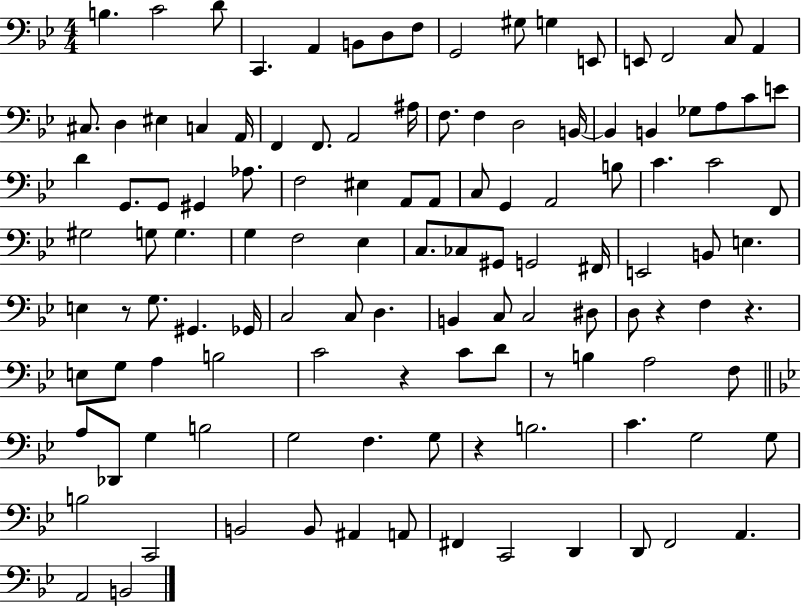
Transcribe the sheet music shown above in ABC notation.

X:1
T:
M:4/4
L:1/8
K:Bb clef=bass
=B,3 C4 D | C,,3 A,,2 =B,, D, F, | G,,4 ^G, =G,2 =E,, | =E,, F,,4 C, A,,2 |
^C,3/2 D,2 ^E,2 =C,2 A,,/2 | F,,2 F,,3/2 A,,4 ^A,/2 | F,3/2 F,2 D,4 =B,,/2- | =B,,2 =B,,2 _G, A, C =E |
D2 G,,3/2 G,, ^G,,2 _A,3/2 | F,4 ^E,2 A,, A,, | C, G,,2 A,,4 =B, | C3 C4 F,, |
^G,4 =G, =G,3 | G,2 F,4 E,2 | C,3/2 _C, ^G,, =G,,4 ^F,,/2 | =E,,4 =B,, =E,3 |
=E,2 z G,3/2 ^G,,3 _G,,/2 | C,4 C, D,3 | =B,,2 C, C,4 ^D, | D, z2 F,2 z3 |
=E, G, A,2 =B,4 | C4 z2 C D | z =B,2 A,4 F, ||
K:Gm clef=bass
A, _D,, G,2 =B,4 | G,4 F,3 G, | z2 =B,6 | C3 G,4 G, |
=B,4 C,,4 | =B,,4 =B,, ^A,,2 =A,, | ^F,,2 C,,4 D,,2 | D,, F,,4 A,,3 |
A,,4 =B,,4 |]